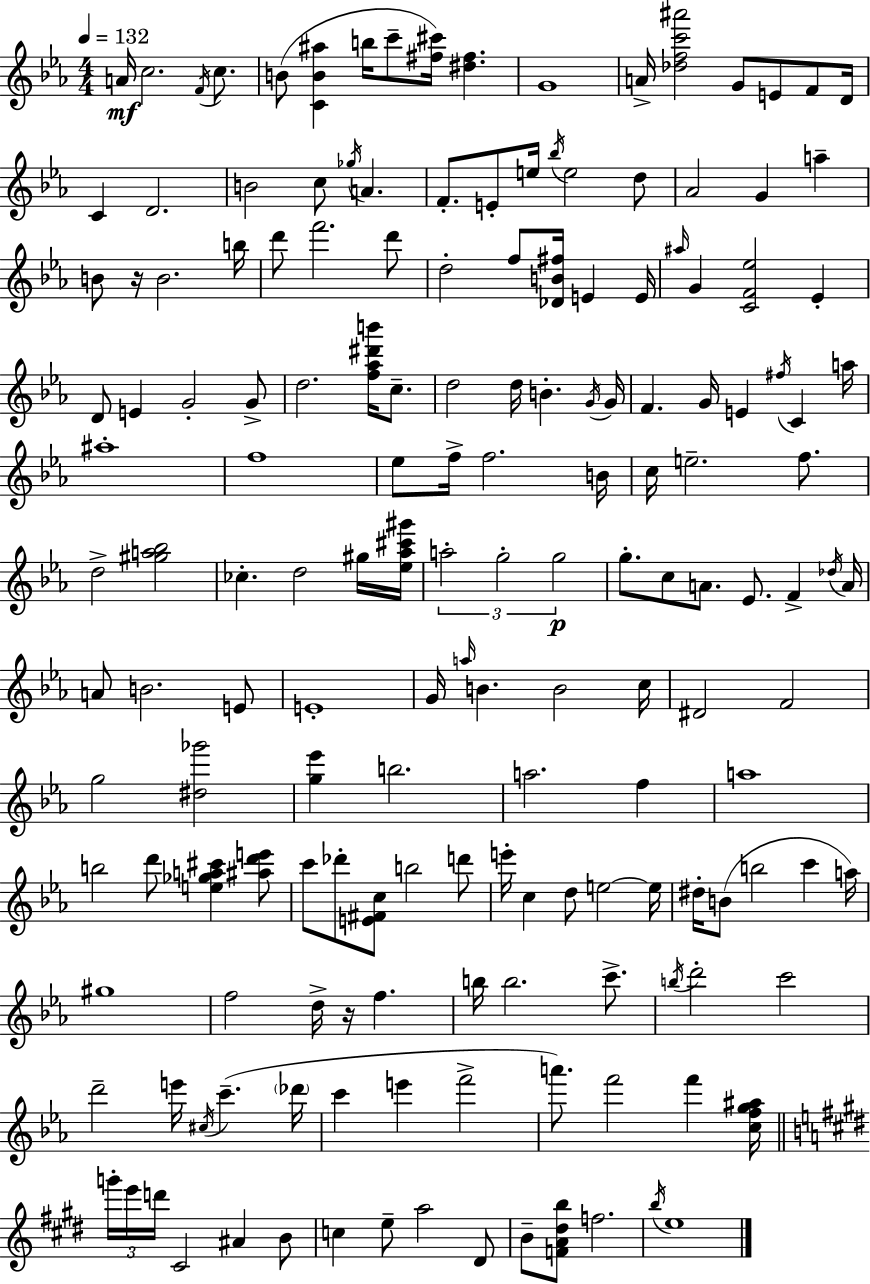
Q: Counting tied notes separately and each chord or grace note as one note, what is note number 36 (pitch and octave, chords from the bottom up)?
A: D6